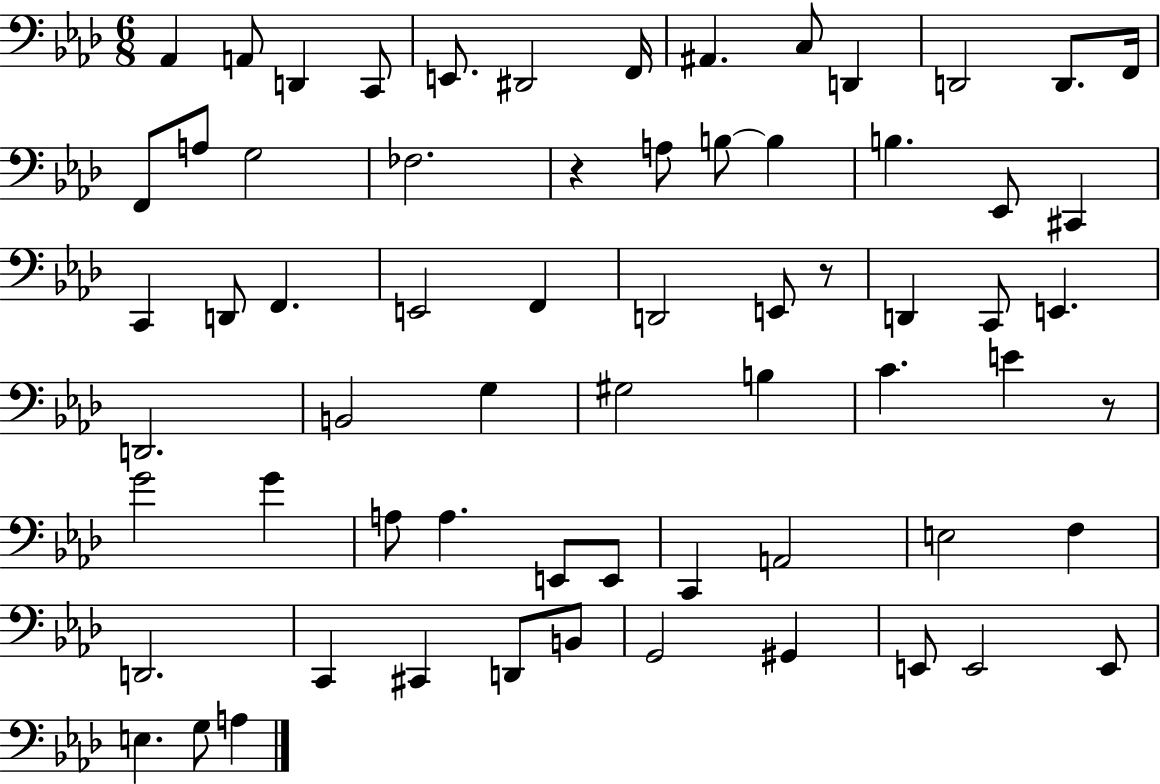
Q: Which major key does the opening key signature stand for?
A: Ab major